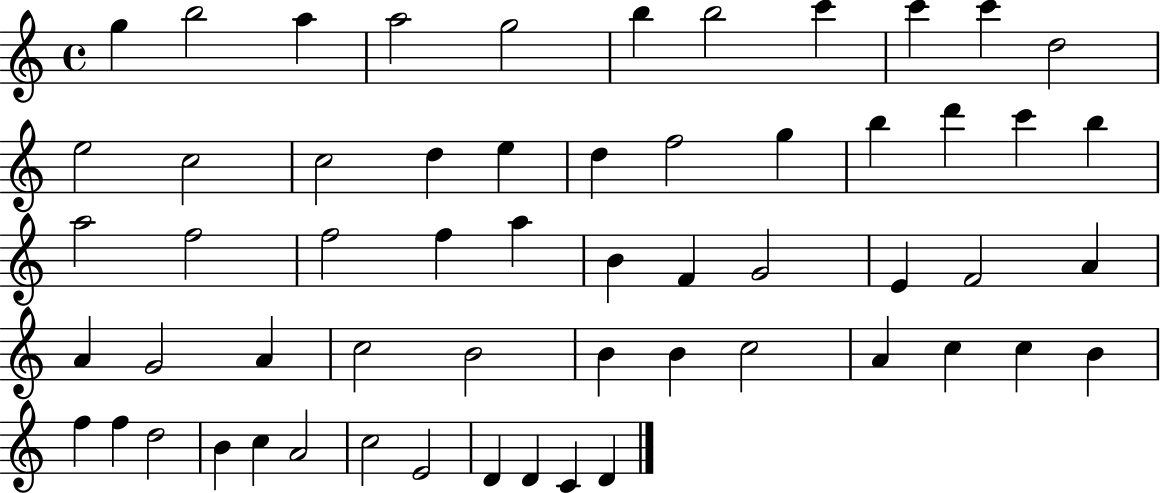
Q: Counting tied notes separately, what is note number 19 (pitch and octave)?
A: G5